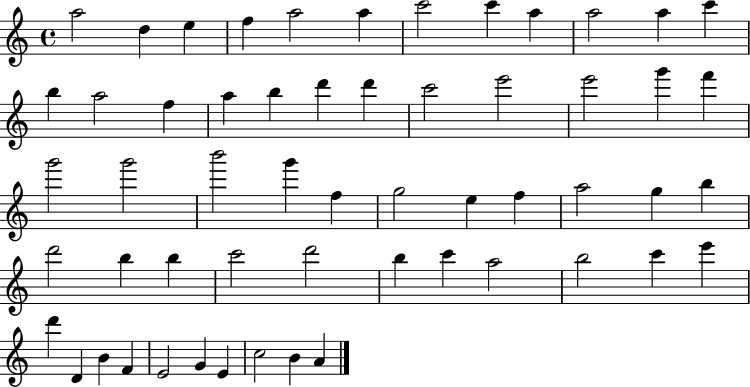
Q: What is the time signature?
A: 4/4